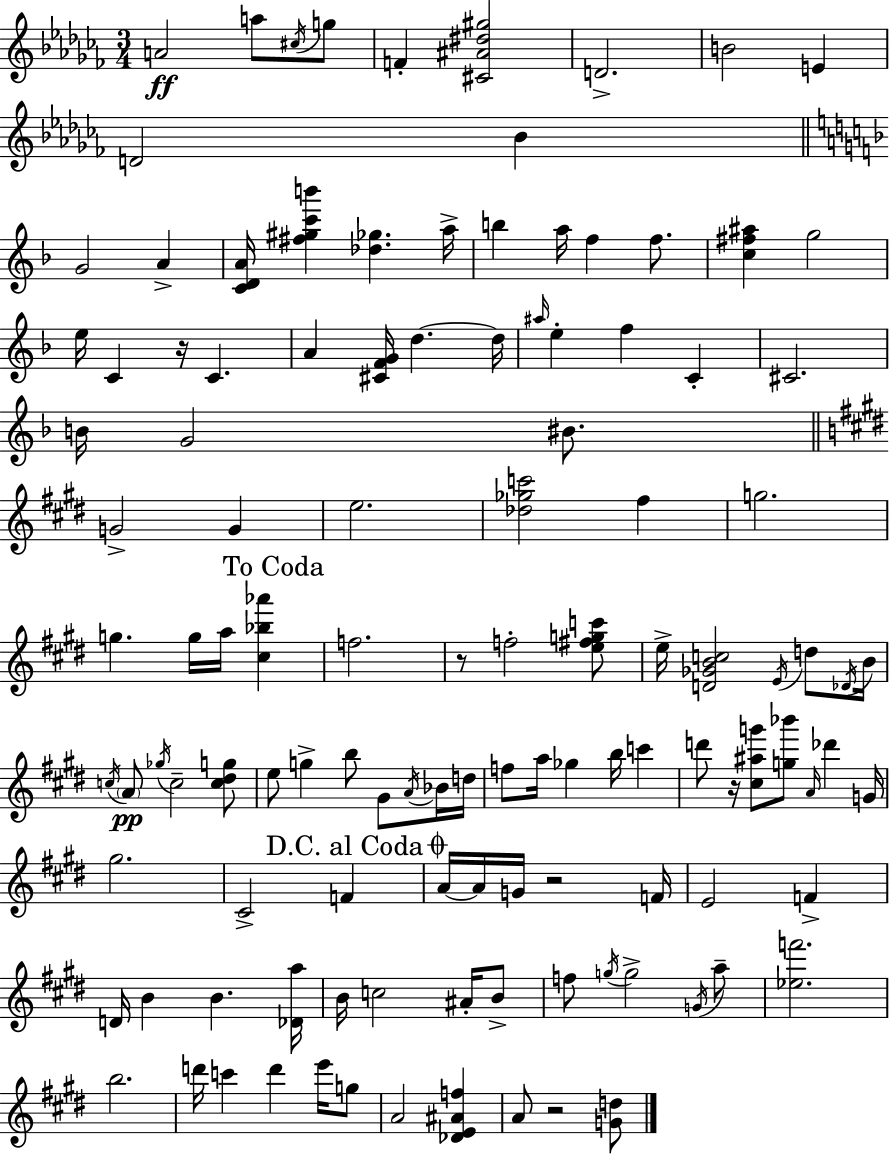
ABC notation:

X:1
T:
M:3/4
L:1/8
K:Abm
!ff!=A4 =a {/^c/2} =g | .=F2 [^C^A^d^g]4 | !accent!=D6 | =B4 =E2 |
=D4 B2 ||
K:Dm
G4 !accent!A2 | [CDA]/2 [^f^gc'=b']2 [_d_g]3 !accent!a/2 | =b2 a/2 f2 f3/2 | [c^f^a]2 g4 |
e/2 C2 z/2 C3 | A2 [^CFG]/2 d3- d/2 | {^a/2} .e2 f2 .C2 | ^C6 |
=B/2 G4 ^B3/2 ||
K:E
!accent!=G4 =G2 | e6 | [_d_g=c']4 f2 | =g6 |
=g3 =g/2 a/2 [c_b_a']2 "^To Coda"| =f6 | z .=f4 [e^f=g=c'] | !accent!e/2 [=D_GB=c]4 {/E/2} =d {/_D/2} B/2 |
{/=c/2} !pp!A {/_g/2} !tenuto!=c4 [=cd=g] | e !accent!=g2 b ^G {/A/2} _B/2 =d/2 | =f a/2 _g2 b/2 =c'2 | =d' z/2 [c^a=g'] [=g_b'] {=A/2} _d'2 =G/2 |
g6 | !accent!C4 =F2 "^D.C. al Coda"| !coda!A/2- A/2 =G/2 z4 =F/2 | E4 !accent!=F2 |
=D/2 B2 B3 [_Da]/2 | B/2 =c4 .^A/2 !accent!B | =f {/=g/2} !accent!=g4 {/=G/2} !tenuto!a | [_e=f']6 |
b6 | =d'/2 =c'2 =d'2 e'/2 =g | A4 [_DE^A=f]2 | A z4 [=G=d] |]